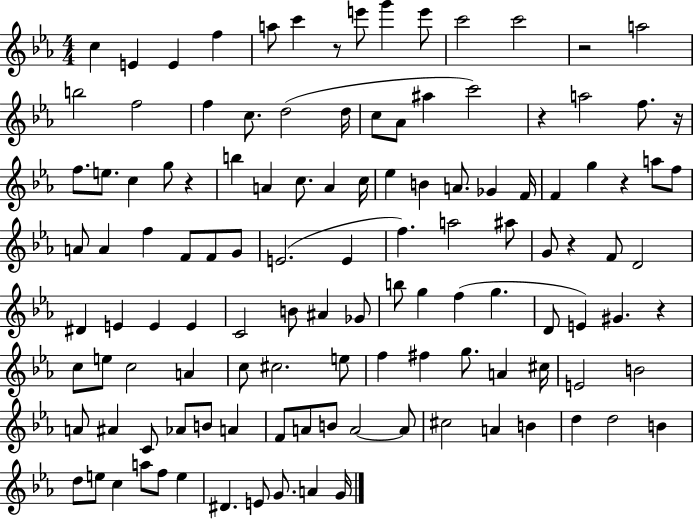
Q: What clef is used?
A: treble